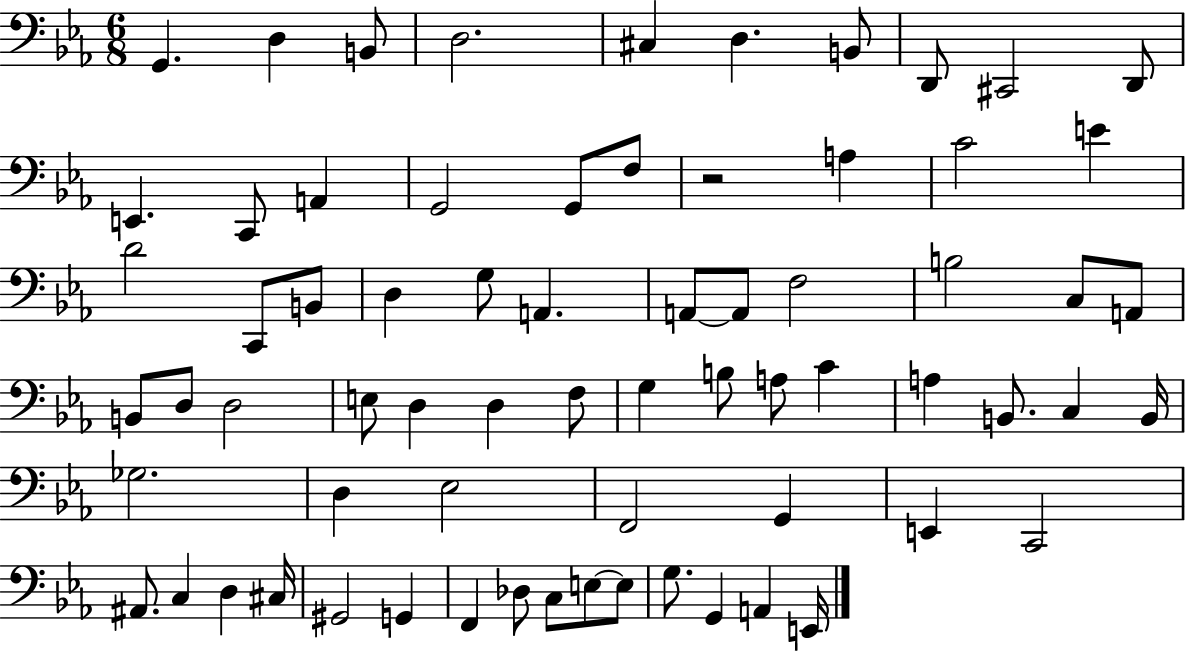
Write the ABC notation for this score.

X:1
T:
M:6/8
L:1/8
K:Eb clef=bass
G,,3 D,2 =B,, | D,6 | ^C,2 D,3 =B,, | D,, ^C,,4 D,, |
=E,,3 C,, =A,,2 | G,,4 G,, F, | z4 =A,2 | C4 =E2 |
D4 C,, =B,, | D,2 G, =A,,3 | =A,,- =A,, F,4 | =B,4 C, =A,, |
=B,, D, D,4 | =E, D,2 D,2 F, | G,2 =B, =A, C2 | =A,2 =B,,3/2 C,2 =B,,/2 |
_G,6 | D,2 E,4 | F,,4 G,,2 | =E,,2 C,,4 |
^A,,3/2 C,2 D,2 ^C,/2 | ^G,,4 =G,,2 | F,,2 _D, C, =E,- =E, | G,3/2 G,,2 =A,,2 =E,,/2 |]